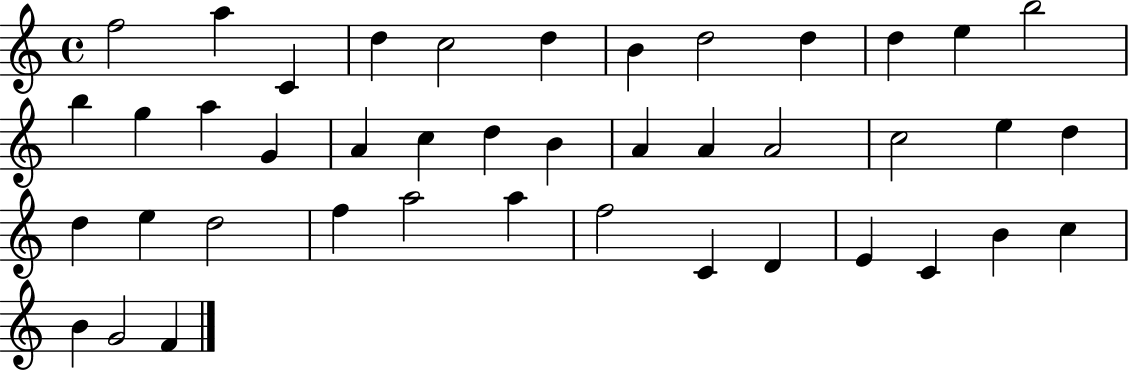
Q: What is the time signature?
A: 4/4